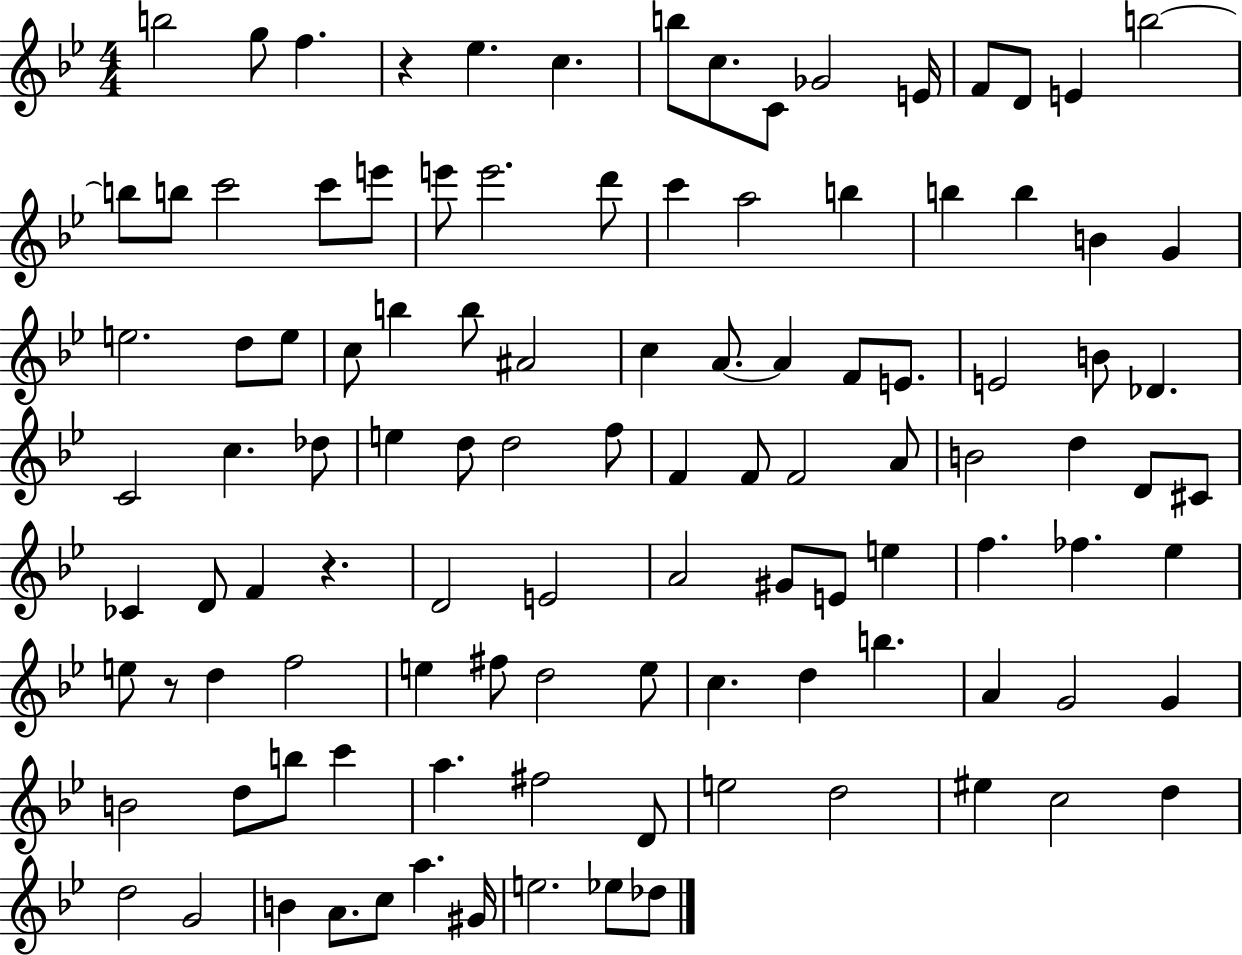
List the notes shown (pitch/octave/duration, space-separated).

B5/h G5/e F5/q. R/q Eb5/q. C5/q. B5/e C5/e. C4/e Gb4/h E4/s F4/e D4/e E4/q B5/h B5/e B5/e C6/h C6/e E6/e E6/e E6/h. D6/e C6/q A5/h B5/q B5/q B5/q B4/q G4/q E5/h. D5/e E5/e C5/e B5/q B5/e A#4/h C5/q A4/e. A4/q F4/e E4/e. E4/h B4/e Db4/q. C4/h C5/q. Db5/e E5/q D5/e D5/h F5/e F4/q F4/e F4/h A4/e B4/h D5/q D4/e C#4/e Cb4/q D4/e F4/q R/q. D4/h E4/h A4/h G#4/e E4/e E5/q F5/q. Fb5/q. Eb5/q E5/e R/e D5/q F5/h E5/q F#5/e D5/h E5/e C5/q. D5/q B5/q. A4/q G4/h G4/q B4/h D5/e B5/e C6/q A5/q. F#5/h D4/e E5/h D5/h E#5/q C5/h D5/q D5/h G4/h B4/q A4/e. C5/e A5/q. G#4/s E5/h. Eb5/e Db5/e